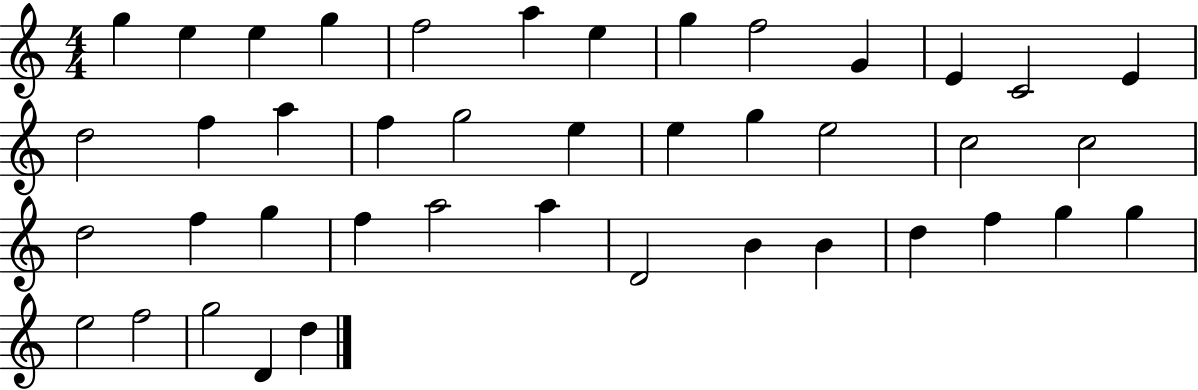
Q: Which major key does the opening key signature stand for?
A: C major